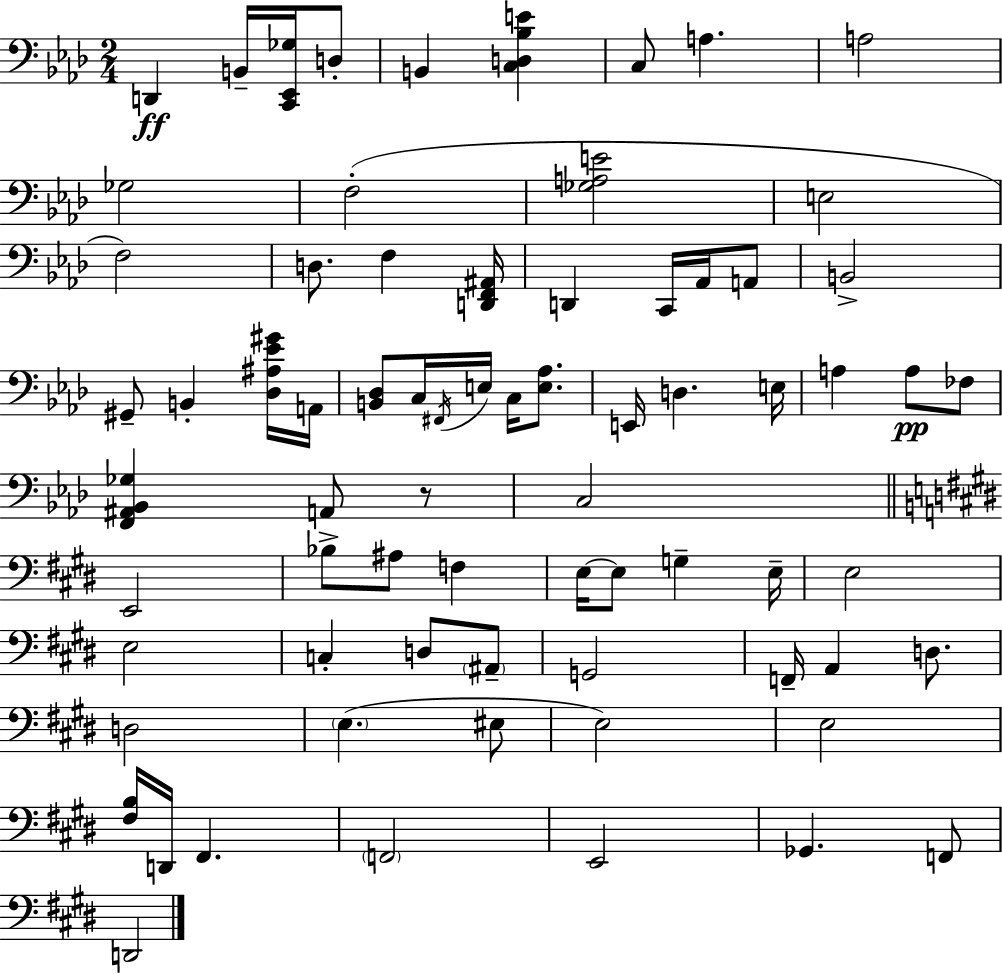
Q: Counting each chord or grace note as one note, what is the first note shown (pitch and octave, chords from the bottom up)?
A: D2